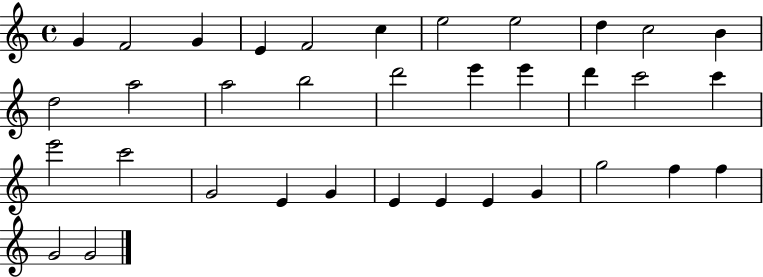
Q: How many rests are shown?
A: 0